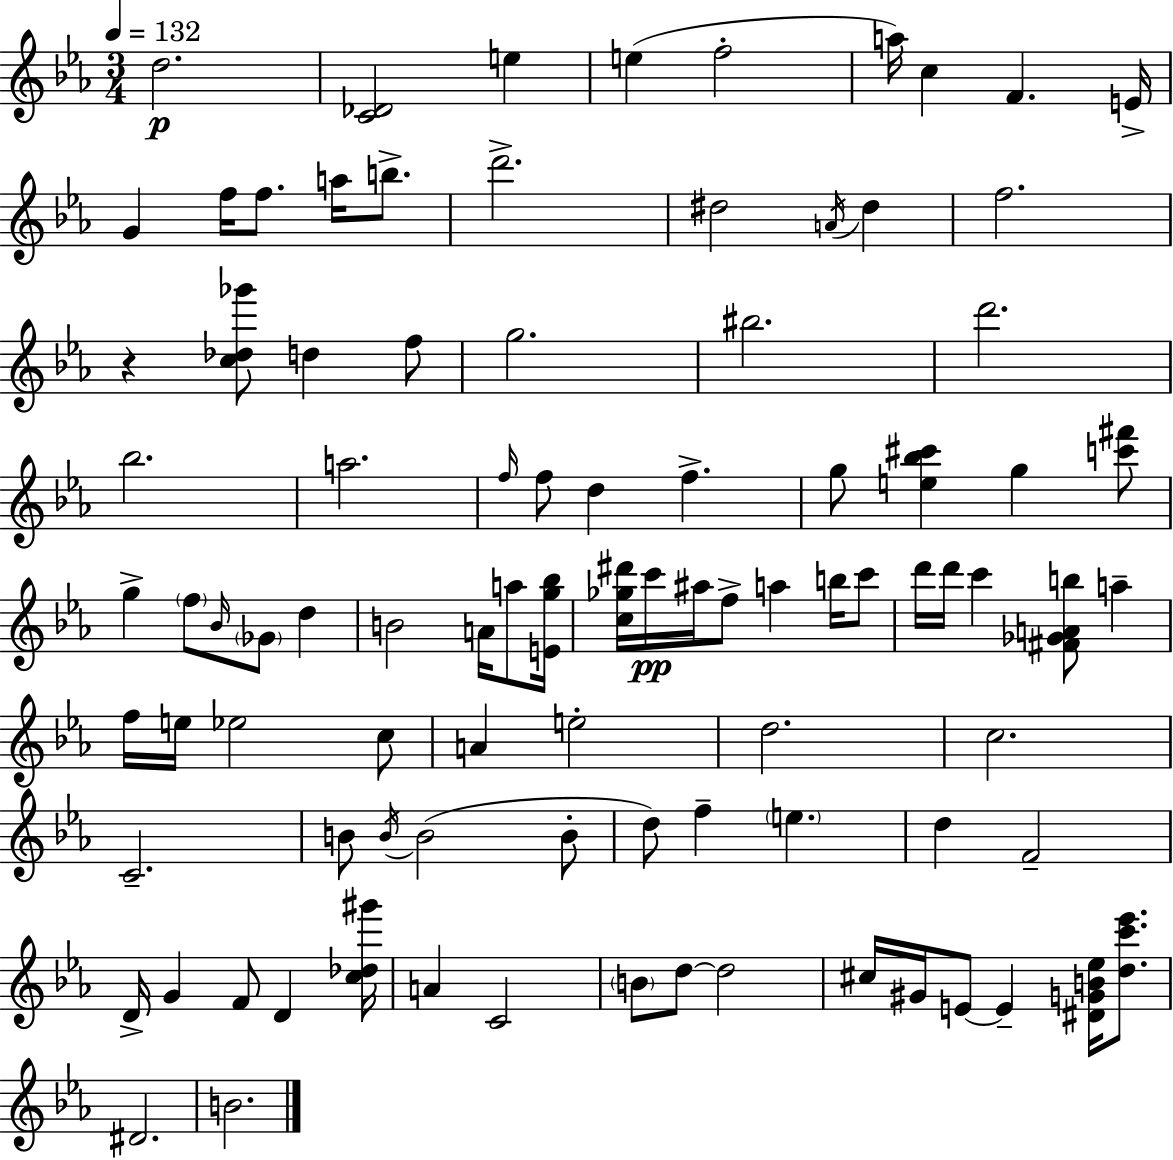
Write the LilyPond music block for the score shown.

{
  \clef treble
  \numericTimeSignature
  \time 3/4
  \key ees \major
  \tempo 4 = 132
  d''2.\p | <c' des'>2 e''4 | e''4( f''2-. | a''16) c''4 f'4. e'16-> | \break g'4 f''16 f''8. a''16 b''8.-> | d'''2.-> | dis''2 \acciaccatura { a'16 } dis''4 | f''2. | \break r4 <c'' des'' ges'''>8 d''4 f''8 | g''2. | bis''2. | d'''2. | \break bes''2. | a''2. | \grace { f''16 } f''8 d''4 f''4.-> | g''8 <e'' bes'' cis'''>4 g''4 <c''' fis'''>8 | \break g''4-> \parenthesize f''8 \grace { bes'16 } \parenthesize ges'8 d''4 | b'2 a'16 a''8 <e' g'' bes''>16 | <c'' ges'' dis'''>16 c'''16\pp ais''16 f''8-> a''4 b''16 c'''8 | d'''16 d'''16 c'''4 <fis' ges' a' b''>8 a''4-- | \break f''16 e''16 ees''2 c''8 | a'4 e''2-. | d''2. | c''2. | \break c'2.-- | b'8 \acciaccatura { b'16 }( b'2 b'8-. | d''8) f''4-- \parenthesize e''4. | d''4 f'2-- | \break d'16-> g'4 f'8 d'4 <c'' des'' gis'''>16 | a'4 c'2 | \parenthesize b'8 d''8~ d''2 | cis''16 gis'16 e'8~ e'4-- <dis' g' b' ees''>16 <d'' c''' ees'''>8. | \break dis'2. | b'2. | \bar "|."
}